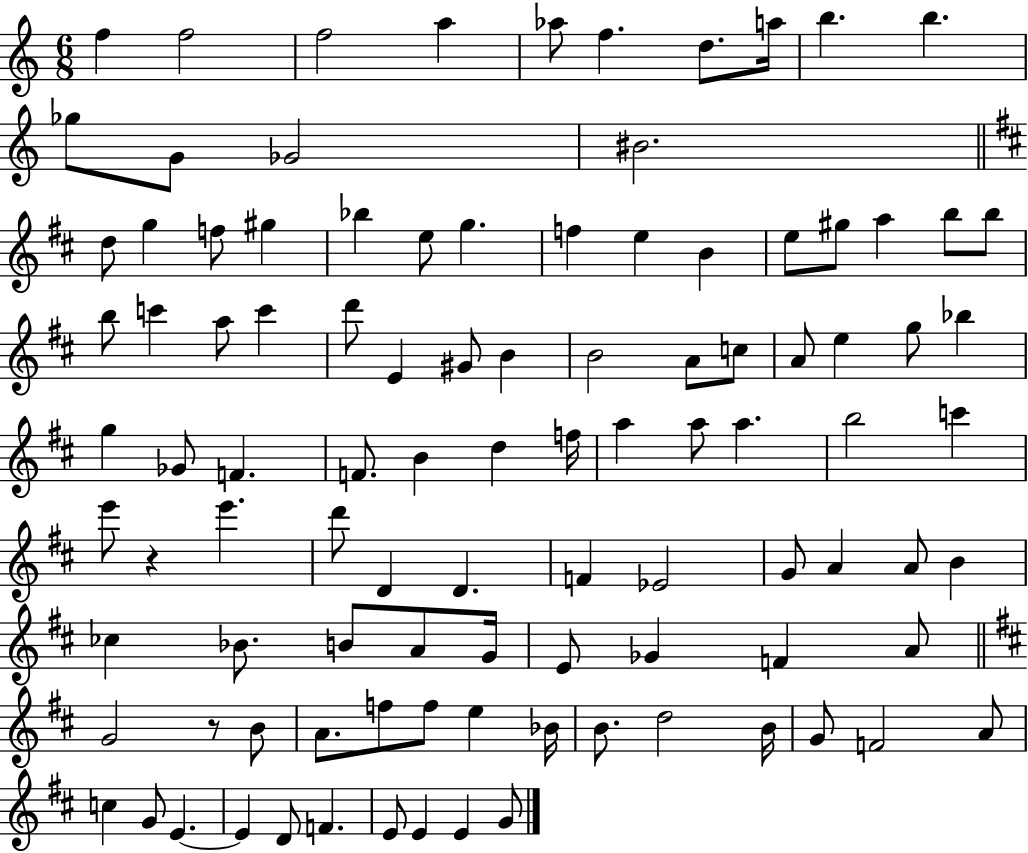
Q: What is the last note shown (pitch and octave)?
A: G4